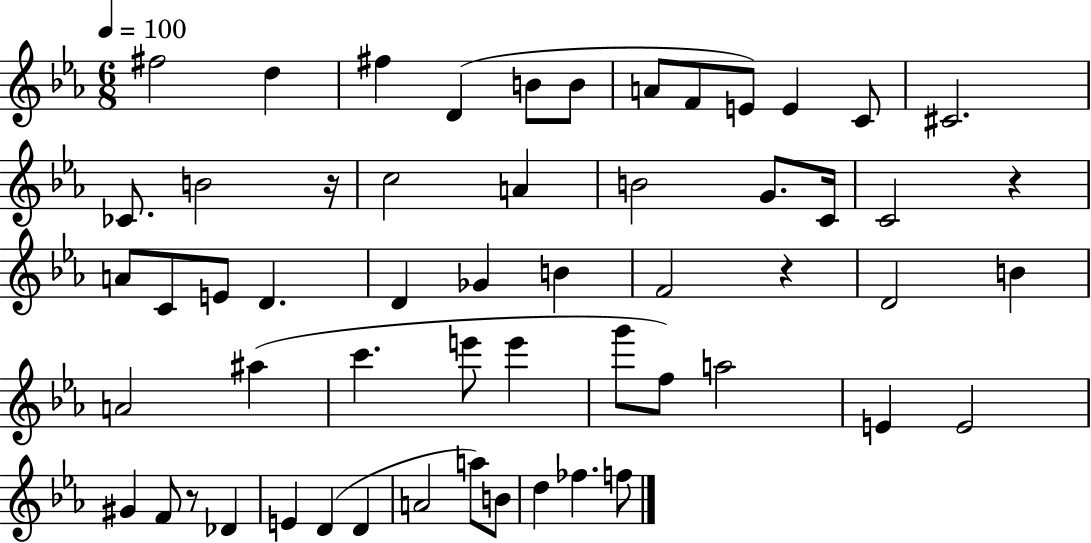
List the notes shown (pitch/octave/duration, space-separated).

F#5/h D5/q F#5/q D4/q B4/e B4/e A4/e F4/e E4/e E4/q C4/e C#4/h. Cb4/e. B4/h R/s C5/h A4/q B4/h G4/e. C4/s C4/h R/q A4/e C4/e E4/e D4/q. D4/q Gb4/q B4/q F4/h R/q D4/h B4/q A4/h A#5/q C6/q. E6/e E6/q G6/e F5/e A5/h E4/q E4/h G#4/q F4/e R/e Db4/q E4/q D4/q D4/q A4/h A5/e B4/e D5/q Fb5/q. F5/e